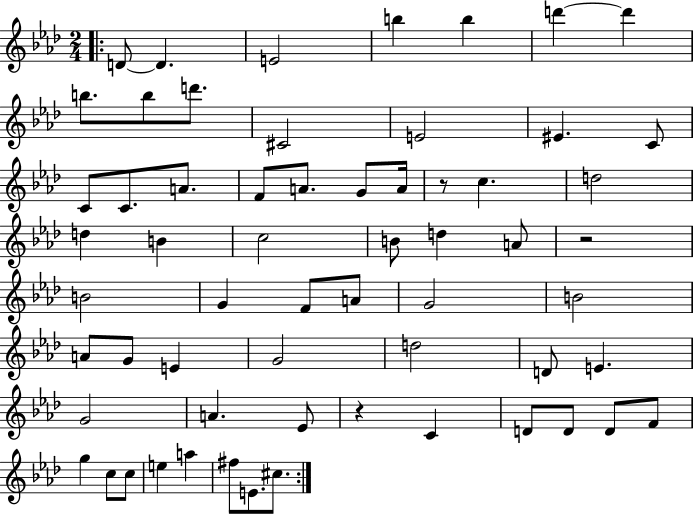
D4/e D4/q. E4/h B5/q B5/q D6/q D6/q B5/e. B5/e D6/e. C#4/h E4/h E#4/q. C4/e C4/e C4/e. A4/e. F4/e A4/e. G4/e A4/s R/e C5/q. D5/h D5/q B4/q C5/h B4/e D5/q A4/e R/h B4/h G4/q F4/e A4/e G4/h B4/h A4/e G4/e E4/q G4/h D5/h D4/e E4/q. G4/h A4/q. Eb4/e R/q C4/q D4/e D4/e D4/e F4/e G5/q C5/e C5/e E5/q A5/q F#5/e E4/e. C#5/e.